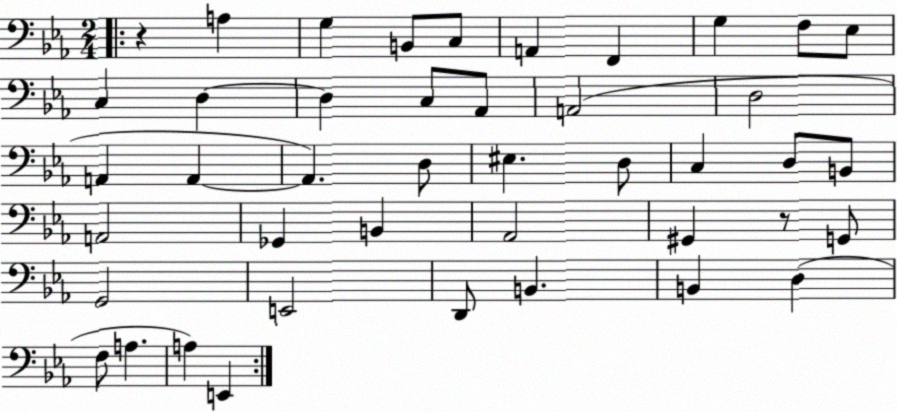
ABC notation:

X:1
T:
M:2/4
L:1/8
K:Eb clef=bass
|: z2 =A,2 | G,2 =B,, C, | =A,,2 F,,2 | G,2 F, E, |
C,2 D,2- | D,2 C, A,, | (=A,,4 | D,4 |
=A,,2 =A,,2- | =A,,3) D, | ^E,3 D, | C,2 D, =B,, |
=A,,4 | _G,,2 =B,,2 | A,,4 | ^G,,2 z =G,, |
G,,4 | =E,,4 | D,, =B,,3 | =B,,2 (D,2 |
F, =A,3 | =A,2) =E,,2 :|